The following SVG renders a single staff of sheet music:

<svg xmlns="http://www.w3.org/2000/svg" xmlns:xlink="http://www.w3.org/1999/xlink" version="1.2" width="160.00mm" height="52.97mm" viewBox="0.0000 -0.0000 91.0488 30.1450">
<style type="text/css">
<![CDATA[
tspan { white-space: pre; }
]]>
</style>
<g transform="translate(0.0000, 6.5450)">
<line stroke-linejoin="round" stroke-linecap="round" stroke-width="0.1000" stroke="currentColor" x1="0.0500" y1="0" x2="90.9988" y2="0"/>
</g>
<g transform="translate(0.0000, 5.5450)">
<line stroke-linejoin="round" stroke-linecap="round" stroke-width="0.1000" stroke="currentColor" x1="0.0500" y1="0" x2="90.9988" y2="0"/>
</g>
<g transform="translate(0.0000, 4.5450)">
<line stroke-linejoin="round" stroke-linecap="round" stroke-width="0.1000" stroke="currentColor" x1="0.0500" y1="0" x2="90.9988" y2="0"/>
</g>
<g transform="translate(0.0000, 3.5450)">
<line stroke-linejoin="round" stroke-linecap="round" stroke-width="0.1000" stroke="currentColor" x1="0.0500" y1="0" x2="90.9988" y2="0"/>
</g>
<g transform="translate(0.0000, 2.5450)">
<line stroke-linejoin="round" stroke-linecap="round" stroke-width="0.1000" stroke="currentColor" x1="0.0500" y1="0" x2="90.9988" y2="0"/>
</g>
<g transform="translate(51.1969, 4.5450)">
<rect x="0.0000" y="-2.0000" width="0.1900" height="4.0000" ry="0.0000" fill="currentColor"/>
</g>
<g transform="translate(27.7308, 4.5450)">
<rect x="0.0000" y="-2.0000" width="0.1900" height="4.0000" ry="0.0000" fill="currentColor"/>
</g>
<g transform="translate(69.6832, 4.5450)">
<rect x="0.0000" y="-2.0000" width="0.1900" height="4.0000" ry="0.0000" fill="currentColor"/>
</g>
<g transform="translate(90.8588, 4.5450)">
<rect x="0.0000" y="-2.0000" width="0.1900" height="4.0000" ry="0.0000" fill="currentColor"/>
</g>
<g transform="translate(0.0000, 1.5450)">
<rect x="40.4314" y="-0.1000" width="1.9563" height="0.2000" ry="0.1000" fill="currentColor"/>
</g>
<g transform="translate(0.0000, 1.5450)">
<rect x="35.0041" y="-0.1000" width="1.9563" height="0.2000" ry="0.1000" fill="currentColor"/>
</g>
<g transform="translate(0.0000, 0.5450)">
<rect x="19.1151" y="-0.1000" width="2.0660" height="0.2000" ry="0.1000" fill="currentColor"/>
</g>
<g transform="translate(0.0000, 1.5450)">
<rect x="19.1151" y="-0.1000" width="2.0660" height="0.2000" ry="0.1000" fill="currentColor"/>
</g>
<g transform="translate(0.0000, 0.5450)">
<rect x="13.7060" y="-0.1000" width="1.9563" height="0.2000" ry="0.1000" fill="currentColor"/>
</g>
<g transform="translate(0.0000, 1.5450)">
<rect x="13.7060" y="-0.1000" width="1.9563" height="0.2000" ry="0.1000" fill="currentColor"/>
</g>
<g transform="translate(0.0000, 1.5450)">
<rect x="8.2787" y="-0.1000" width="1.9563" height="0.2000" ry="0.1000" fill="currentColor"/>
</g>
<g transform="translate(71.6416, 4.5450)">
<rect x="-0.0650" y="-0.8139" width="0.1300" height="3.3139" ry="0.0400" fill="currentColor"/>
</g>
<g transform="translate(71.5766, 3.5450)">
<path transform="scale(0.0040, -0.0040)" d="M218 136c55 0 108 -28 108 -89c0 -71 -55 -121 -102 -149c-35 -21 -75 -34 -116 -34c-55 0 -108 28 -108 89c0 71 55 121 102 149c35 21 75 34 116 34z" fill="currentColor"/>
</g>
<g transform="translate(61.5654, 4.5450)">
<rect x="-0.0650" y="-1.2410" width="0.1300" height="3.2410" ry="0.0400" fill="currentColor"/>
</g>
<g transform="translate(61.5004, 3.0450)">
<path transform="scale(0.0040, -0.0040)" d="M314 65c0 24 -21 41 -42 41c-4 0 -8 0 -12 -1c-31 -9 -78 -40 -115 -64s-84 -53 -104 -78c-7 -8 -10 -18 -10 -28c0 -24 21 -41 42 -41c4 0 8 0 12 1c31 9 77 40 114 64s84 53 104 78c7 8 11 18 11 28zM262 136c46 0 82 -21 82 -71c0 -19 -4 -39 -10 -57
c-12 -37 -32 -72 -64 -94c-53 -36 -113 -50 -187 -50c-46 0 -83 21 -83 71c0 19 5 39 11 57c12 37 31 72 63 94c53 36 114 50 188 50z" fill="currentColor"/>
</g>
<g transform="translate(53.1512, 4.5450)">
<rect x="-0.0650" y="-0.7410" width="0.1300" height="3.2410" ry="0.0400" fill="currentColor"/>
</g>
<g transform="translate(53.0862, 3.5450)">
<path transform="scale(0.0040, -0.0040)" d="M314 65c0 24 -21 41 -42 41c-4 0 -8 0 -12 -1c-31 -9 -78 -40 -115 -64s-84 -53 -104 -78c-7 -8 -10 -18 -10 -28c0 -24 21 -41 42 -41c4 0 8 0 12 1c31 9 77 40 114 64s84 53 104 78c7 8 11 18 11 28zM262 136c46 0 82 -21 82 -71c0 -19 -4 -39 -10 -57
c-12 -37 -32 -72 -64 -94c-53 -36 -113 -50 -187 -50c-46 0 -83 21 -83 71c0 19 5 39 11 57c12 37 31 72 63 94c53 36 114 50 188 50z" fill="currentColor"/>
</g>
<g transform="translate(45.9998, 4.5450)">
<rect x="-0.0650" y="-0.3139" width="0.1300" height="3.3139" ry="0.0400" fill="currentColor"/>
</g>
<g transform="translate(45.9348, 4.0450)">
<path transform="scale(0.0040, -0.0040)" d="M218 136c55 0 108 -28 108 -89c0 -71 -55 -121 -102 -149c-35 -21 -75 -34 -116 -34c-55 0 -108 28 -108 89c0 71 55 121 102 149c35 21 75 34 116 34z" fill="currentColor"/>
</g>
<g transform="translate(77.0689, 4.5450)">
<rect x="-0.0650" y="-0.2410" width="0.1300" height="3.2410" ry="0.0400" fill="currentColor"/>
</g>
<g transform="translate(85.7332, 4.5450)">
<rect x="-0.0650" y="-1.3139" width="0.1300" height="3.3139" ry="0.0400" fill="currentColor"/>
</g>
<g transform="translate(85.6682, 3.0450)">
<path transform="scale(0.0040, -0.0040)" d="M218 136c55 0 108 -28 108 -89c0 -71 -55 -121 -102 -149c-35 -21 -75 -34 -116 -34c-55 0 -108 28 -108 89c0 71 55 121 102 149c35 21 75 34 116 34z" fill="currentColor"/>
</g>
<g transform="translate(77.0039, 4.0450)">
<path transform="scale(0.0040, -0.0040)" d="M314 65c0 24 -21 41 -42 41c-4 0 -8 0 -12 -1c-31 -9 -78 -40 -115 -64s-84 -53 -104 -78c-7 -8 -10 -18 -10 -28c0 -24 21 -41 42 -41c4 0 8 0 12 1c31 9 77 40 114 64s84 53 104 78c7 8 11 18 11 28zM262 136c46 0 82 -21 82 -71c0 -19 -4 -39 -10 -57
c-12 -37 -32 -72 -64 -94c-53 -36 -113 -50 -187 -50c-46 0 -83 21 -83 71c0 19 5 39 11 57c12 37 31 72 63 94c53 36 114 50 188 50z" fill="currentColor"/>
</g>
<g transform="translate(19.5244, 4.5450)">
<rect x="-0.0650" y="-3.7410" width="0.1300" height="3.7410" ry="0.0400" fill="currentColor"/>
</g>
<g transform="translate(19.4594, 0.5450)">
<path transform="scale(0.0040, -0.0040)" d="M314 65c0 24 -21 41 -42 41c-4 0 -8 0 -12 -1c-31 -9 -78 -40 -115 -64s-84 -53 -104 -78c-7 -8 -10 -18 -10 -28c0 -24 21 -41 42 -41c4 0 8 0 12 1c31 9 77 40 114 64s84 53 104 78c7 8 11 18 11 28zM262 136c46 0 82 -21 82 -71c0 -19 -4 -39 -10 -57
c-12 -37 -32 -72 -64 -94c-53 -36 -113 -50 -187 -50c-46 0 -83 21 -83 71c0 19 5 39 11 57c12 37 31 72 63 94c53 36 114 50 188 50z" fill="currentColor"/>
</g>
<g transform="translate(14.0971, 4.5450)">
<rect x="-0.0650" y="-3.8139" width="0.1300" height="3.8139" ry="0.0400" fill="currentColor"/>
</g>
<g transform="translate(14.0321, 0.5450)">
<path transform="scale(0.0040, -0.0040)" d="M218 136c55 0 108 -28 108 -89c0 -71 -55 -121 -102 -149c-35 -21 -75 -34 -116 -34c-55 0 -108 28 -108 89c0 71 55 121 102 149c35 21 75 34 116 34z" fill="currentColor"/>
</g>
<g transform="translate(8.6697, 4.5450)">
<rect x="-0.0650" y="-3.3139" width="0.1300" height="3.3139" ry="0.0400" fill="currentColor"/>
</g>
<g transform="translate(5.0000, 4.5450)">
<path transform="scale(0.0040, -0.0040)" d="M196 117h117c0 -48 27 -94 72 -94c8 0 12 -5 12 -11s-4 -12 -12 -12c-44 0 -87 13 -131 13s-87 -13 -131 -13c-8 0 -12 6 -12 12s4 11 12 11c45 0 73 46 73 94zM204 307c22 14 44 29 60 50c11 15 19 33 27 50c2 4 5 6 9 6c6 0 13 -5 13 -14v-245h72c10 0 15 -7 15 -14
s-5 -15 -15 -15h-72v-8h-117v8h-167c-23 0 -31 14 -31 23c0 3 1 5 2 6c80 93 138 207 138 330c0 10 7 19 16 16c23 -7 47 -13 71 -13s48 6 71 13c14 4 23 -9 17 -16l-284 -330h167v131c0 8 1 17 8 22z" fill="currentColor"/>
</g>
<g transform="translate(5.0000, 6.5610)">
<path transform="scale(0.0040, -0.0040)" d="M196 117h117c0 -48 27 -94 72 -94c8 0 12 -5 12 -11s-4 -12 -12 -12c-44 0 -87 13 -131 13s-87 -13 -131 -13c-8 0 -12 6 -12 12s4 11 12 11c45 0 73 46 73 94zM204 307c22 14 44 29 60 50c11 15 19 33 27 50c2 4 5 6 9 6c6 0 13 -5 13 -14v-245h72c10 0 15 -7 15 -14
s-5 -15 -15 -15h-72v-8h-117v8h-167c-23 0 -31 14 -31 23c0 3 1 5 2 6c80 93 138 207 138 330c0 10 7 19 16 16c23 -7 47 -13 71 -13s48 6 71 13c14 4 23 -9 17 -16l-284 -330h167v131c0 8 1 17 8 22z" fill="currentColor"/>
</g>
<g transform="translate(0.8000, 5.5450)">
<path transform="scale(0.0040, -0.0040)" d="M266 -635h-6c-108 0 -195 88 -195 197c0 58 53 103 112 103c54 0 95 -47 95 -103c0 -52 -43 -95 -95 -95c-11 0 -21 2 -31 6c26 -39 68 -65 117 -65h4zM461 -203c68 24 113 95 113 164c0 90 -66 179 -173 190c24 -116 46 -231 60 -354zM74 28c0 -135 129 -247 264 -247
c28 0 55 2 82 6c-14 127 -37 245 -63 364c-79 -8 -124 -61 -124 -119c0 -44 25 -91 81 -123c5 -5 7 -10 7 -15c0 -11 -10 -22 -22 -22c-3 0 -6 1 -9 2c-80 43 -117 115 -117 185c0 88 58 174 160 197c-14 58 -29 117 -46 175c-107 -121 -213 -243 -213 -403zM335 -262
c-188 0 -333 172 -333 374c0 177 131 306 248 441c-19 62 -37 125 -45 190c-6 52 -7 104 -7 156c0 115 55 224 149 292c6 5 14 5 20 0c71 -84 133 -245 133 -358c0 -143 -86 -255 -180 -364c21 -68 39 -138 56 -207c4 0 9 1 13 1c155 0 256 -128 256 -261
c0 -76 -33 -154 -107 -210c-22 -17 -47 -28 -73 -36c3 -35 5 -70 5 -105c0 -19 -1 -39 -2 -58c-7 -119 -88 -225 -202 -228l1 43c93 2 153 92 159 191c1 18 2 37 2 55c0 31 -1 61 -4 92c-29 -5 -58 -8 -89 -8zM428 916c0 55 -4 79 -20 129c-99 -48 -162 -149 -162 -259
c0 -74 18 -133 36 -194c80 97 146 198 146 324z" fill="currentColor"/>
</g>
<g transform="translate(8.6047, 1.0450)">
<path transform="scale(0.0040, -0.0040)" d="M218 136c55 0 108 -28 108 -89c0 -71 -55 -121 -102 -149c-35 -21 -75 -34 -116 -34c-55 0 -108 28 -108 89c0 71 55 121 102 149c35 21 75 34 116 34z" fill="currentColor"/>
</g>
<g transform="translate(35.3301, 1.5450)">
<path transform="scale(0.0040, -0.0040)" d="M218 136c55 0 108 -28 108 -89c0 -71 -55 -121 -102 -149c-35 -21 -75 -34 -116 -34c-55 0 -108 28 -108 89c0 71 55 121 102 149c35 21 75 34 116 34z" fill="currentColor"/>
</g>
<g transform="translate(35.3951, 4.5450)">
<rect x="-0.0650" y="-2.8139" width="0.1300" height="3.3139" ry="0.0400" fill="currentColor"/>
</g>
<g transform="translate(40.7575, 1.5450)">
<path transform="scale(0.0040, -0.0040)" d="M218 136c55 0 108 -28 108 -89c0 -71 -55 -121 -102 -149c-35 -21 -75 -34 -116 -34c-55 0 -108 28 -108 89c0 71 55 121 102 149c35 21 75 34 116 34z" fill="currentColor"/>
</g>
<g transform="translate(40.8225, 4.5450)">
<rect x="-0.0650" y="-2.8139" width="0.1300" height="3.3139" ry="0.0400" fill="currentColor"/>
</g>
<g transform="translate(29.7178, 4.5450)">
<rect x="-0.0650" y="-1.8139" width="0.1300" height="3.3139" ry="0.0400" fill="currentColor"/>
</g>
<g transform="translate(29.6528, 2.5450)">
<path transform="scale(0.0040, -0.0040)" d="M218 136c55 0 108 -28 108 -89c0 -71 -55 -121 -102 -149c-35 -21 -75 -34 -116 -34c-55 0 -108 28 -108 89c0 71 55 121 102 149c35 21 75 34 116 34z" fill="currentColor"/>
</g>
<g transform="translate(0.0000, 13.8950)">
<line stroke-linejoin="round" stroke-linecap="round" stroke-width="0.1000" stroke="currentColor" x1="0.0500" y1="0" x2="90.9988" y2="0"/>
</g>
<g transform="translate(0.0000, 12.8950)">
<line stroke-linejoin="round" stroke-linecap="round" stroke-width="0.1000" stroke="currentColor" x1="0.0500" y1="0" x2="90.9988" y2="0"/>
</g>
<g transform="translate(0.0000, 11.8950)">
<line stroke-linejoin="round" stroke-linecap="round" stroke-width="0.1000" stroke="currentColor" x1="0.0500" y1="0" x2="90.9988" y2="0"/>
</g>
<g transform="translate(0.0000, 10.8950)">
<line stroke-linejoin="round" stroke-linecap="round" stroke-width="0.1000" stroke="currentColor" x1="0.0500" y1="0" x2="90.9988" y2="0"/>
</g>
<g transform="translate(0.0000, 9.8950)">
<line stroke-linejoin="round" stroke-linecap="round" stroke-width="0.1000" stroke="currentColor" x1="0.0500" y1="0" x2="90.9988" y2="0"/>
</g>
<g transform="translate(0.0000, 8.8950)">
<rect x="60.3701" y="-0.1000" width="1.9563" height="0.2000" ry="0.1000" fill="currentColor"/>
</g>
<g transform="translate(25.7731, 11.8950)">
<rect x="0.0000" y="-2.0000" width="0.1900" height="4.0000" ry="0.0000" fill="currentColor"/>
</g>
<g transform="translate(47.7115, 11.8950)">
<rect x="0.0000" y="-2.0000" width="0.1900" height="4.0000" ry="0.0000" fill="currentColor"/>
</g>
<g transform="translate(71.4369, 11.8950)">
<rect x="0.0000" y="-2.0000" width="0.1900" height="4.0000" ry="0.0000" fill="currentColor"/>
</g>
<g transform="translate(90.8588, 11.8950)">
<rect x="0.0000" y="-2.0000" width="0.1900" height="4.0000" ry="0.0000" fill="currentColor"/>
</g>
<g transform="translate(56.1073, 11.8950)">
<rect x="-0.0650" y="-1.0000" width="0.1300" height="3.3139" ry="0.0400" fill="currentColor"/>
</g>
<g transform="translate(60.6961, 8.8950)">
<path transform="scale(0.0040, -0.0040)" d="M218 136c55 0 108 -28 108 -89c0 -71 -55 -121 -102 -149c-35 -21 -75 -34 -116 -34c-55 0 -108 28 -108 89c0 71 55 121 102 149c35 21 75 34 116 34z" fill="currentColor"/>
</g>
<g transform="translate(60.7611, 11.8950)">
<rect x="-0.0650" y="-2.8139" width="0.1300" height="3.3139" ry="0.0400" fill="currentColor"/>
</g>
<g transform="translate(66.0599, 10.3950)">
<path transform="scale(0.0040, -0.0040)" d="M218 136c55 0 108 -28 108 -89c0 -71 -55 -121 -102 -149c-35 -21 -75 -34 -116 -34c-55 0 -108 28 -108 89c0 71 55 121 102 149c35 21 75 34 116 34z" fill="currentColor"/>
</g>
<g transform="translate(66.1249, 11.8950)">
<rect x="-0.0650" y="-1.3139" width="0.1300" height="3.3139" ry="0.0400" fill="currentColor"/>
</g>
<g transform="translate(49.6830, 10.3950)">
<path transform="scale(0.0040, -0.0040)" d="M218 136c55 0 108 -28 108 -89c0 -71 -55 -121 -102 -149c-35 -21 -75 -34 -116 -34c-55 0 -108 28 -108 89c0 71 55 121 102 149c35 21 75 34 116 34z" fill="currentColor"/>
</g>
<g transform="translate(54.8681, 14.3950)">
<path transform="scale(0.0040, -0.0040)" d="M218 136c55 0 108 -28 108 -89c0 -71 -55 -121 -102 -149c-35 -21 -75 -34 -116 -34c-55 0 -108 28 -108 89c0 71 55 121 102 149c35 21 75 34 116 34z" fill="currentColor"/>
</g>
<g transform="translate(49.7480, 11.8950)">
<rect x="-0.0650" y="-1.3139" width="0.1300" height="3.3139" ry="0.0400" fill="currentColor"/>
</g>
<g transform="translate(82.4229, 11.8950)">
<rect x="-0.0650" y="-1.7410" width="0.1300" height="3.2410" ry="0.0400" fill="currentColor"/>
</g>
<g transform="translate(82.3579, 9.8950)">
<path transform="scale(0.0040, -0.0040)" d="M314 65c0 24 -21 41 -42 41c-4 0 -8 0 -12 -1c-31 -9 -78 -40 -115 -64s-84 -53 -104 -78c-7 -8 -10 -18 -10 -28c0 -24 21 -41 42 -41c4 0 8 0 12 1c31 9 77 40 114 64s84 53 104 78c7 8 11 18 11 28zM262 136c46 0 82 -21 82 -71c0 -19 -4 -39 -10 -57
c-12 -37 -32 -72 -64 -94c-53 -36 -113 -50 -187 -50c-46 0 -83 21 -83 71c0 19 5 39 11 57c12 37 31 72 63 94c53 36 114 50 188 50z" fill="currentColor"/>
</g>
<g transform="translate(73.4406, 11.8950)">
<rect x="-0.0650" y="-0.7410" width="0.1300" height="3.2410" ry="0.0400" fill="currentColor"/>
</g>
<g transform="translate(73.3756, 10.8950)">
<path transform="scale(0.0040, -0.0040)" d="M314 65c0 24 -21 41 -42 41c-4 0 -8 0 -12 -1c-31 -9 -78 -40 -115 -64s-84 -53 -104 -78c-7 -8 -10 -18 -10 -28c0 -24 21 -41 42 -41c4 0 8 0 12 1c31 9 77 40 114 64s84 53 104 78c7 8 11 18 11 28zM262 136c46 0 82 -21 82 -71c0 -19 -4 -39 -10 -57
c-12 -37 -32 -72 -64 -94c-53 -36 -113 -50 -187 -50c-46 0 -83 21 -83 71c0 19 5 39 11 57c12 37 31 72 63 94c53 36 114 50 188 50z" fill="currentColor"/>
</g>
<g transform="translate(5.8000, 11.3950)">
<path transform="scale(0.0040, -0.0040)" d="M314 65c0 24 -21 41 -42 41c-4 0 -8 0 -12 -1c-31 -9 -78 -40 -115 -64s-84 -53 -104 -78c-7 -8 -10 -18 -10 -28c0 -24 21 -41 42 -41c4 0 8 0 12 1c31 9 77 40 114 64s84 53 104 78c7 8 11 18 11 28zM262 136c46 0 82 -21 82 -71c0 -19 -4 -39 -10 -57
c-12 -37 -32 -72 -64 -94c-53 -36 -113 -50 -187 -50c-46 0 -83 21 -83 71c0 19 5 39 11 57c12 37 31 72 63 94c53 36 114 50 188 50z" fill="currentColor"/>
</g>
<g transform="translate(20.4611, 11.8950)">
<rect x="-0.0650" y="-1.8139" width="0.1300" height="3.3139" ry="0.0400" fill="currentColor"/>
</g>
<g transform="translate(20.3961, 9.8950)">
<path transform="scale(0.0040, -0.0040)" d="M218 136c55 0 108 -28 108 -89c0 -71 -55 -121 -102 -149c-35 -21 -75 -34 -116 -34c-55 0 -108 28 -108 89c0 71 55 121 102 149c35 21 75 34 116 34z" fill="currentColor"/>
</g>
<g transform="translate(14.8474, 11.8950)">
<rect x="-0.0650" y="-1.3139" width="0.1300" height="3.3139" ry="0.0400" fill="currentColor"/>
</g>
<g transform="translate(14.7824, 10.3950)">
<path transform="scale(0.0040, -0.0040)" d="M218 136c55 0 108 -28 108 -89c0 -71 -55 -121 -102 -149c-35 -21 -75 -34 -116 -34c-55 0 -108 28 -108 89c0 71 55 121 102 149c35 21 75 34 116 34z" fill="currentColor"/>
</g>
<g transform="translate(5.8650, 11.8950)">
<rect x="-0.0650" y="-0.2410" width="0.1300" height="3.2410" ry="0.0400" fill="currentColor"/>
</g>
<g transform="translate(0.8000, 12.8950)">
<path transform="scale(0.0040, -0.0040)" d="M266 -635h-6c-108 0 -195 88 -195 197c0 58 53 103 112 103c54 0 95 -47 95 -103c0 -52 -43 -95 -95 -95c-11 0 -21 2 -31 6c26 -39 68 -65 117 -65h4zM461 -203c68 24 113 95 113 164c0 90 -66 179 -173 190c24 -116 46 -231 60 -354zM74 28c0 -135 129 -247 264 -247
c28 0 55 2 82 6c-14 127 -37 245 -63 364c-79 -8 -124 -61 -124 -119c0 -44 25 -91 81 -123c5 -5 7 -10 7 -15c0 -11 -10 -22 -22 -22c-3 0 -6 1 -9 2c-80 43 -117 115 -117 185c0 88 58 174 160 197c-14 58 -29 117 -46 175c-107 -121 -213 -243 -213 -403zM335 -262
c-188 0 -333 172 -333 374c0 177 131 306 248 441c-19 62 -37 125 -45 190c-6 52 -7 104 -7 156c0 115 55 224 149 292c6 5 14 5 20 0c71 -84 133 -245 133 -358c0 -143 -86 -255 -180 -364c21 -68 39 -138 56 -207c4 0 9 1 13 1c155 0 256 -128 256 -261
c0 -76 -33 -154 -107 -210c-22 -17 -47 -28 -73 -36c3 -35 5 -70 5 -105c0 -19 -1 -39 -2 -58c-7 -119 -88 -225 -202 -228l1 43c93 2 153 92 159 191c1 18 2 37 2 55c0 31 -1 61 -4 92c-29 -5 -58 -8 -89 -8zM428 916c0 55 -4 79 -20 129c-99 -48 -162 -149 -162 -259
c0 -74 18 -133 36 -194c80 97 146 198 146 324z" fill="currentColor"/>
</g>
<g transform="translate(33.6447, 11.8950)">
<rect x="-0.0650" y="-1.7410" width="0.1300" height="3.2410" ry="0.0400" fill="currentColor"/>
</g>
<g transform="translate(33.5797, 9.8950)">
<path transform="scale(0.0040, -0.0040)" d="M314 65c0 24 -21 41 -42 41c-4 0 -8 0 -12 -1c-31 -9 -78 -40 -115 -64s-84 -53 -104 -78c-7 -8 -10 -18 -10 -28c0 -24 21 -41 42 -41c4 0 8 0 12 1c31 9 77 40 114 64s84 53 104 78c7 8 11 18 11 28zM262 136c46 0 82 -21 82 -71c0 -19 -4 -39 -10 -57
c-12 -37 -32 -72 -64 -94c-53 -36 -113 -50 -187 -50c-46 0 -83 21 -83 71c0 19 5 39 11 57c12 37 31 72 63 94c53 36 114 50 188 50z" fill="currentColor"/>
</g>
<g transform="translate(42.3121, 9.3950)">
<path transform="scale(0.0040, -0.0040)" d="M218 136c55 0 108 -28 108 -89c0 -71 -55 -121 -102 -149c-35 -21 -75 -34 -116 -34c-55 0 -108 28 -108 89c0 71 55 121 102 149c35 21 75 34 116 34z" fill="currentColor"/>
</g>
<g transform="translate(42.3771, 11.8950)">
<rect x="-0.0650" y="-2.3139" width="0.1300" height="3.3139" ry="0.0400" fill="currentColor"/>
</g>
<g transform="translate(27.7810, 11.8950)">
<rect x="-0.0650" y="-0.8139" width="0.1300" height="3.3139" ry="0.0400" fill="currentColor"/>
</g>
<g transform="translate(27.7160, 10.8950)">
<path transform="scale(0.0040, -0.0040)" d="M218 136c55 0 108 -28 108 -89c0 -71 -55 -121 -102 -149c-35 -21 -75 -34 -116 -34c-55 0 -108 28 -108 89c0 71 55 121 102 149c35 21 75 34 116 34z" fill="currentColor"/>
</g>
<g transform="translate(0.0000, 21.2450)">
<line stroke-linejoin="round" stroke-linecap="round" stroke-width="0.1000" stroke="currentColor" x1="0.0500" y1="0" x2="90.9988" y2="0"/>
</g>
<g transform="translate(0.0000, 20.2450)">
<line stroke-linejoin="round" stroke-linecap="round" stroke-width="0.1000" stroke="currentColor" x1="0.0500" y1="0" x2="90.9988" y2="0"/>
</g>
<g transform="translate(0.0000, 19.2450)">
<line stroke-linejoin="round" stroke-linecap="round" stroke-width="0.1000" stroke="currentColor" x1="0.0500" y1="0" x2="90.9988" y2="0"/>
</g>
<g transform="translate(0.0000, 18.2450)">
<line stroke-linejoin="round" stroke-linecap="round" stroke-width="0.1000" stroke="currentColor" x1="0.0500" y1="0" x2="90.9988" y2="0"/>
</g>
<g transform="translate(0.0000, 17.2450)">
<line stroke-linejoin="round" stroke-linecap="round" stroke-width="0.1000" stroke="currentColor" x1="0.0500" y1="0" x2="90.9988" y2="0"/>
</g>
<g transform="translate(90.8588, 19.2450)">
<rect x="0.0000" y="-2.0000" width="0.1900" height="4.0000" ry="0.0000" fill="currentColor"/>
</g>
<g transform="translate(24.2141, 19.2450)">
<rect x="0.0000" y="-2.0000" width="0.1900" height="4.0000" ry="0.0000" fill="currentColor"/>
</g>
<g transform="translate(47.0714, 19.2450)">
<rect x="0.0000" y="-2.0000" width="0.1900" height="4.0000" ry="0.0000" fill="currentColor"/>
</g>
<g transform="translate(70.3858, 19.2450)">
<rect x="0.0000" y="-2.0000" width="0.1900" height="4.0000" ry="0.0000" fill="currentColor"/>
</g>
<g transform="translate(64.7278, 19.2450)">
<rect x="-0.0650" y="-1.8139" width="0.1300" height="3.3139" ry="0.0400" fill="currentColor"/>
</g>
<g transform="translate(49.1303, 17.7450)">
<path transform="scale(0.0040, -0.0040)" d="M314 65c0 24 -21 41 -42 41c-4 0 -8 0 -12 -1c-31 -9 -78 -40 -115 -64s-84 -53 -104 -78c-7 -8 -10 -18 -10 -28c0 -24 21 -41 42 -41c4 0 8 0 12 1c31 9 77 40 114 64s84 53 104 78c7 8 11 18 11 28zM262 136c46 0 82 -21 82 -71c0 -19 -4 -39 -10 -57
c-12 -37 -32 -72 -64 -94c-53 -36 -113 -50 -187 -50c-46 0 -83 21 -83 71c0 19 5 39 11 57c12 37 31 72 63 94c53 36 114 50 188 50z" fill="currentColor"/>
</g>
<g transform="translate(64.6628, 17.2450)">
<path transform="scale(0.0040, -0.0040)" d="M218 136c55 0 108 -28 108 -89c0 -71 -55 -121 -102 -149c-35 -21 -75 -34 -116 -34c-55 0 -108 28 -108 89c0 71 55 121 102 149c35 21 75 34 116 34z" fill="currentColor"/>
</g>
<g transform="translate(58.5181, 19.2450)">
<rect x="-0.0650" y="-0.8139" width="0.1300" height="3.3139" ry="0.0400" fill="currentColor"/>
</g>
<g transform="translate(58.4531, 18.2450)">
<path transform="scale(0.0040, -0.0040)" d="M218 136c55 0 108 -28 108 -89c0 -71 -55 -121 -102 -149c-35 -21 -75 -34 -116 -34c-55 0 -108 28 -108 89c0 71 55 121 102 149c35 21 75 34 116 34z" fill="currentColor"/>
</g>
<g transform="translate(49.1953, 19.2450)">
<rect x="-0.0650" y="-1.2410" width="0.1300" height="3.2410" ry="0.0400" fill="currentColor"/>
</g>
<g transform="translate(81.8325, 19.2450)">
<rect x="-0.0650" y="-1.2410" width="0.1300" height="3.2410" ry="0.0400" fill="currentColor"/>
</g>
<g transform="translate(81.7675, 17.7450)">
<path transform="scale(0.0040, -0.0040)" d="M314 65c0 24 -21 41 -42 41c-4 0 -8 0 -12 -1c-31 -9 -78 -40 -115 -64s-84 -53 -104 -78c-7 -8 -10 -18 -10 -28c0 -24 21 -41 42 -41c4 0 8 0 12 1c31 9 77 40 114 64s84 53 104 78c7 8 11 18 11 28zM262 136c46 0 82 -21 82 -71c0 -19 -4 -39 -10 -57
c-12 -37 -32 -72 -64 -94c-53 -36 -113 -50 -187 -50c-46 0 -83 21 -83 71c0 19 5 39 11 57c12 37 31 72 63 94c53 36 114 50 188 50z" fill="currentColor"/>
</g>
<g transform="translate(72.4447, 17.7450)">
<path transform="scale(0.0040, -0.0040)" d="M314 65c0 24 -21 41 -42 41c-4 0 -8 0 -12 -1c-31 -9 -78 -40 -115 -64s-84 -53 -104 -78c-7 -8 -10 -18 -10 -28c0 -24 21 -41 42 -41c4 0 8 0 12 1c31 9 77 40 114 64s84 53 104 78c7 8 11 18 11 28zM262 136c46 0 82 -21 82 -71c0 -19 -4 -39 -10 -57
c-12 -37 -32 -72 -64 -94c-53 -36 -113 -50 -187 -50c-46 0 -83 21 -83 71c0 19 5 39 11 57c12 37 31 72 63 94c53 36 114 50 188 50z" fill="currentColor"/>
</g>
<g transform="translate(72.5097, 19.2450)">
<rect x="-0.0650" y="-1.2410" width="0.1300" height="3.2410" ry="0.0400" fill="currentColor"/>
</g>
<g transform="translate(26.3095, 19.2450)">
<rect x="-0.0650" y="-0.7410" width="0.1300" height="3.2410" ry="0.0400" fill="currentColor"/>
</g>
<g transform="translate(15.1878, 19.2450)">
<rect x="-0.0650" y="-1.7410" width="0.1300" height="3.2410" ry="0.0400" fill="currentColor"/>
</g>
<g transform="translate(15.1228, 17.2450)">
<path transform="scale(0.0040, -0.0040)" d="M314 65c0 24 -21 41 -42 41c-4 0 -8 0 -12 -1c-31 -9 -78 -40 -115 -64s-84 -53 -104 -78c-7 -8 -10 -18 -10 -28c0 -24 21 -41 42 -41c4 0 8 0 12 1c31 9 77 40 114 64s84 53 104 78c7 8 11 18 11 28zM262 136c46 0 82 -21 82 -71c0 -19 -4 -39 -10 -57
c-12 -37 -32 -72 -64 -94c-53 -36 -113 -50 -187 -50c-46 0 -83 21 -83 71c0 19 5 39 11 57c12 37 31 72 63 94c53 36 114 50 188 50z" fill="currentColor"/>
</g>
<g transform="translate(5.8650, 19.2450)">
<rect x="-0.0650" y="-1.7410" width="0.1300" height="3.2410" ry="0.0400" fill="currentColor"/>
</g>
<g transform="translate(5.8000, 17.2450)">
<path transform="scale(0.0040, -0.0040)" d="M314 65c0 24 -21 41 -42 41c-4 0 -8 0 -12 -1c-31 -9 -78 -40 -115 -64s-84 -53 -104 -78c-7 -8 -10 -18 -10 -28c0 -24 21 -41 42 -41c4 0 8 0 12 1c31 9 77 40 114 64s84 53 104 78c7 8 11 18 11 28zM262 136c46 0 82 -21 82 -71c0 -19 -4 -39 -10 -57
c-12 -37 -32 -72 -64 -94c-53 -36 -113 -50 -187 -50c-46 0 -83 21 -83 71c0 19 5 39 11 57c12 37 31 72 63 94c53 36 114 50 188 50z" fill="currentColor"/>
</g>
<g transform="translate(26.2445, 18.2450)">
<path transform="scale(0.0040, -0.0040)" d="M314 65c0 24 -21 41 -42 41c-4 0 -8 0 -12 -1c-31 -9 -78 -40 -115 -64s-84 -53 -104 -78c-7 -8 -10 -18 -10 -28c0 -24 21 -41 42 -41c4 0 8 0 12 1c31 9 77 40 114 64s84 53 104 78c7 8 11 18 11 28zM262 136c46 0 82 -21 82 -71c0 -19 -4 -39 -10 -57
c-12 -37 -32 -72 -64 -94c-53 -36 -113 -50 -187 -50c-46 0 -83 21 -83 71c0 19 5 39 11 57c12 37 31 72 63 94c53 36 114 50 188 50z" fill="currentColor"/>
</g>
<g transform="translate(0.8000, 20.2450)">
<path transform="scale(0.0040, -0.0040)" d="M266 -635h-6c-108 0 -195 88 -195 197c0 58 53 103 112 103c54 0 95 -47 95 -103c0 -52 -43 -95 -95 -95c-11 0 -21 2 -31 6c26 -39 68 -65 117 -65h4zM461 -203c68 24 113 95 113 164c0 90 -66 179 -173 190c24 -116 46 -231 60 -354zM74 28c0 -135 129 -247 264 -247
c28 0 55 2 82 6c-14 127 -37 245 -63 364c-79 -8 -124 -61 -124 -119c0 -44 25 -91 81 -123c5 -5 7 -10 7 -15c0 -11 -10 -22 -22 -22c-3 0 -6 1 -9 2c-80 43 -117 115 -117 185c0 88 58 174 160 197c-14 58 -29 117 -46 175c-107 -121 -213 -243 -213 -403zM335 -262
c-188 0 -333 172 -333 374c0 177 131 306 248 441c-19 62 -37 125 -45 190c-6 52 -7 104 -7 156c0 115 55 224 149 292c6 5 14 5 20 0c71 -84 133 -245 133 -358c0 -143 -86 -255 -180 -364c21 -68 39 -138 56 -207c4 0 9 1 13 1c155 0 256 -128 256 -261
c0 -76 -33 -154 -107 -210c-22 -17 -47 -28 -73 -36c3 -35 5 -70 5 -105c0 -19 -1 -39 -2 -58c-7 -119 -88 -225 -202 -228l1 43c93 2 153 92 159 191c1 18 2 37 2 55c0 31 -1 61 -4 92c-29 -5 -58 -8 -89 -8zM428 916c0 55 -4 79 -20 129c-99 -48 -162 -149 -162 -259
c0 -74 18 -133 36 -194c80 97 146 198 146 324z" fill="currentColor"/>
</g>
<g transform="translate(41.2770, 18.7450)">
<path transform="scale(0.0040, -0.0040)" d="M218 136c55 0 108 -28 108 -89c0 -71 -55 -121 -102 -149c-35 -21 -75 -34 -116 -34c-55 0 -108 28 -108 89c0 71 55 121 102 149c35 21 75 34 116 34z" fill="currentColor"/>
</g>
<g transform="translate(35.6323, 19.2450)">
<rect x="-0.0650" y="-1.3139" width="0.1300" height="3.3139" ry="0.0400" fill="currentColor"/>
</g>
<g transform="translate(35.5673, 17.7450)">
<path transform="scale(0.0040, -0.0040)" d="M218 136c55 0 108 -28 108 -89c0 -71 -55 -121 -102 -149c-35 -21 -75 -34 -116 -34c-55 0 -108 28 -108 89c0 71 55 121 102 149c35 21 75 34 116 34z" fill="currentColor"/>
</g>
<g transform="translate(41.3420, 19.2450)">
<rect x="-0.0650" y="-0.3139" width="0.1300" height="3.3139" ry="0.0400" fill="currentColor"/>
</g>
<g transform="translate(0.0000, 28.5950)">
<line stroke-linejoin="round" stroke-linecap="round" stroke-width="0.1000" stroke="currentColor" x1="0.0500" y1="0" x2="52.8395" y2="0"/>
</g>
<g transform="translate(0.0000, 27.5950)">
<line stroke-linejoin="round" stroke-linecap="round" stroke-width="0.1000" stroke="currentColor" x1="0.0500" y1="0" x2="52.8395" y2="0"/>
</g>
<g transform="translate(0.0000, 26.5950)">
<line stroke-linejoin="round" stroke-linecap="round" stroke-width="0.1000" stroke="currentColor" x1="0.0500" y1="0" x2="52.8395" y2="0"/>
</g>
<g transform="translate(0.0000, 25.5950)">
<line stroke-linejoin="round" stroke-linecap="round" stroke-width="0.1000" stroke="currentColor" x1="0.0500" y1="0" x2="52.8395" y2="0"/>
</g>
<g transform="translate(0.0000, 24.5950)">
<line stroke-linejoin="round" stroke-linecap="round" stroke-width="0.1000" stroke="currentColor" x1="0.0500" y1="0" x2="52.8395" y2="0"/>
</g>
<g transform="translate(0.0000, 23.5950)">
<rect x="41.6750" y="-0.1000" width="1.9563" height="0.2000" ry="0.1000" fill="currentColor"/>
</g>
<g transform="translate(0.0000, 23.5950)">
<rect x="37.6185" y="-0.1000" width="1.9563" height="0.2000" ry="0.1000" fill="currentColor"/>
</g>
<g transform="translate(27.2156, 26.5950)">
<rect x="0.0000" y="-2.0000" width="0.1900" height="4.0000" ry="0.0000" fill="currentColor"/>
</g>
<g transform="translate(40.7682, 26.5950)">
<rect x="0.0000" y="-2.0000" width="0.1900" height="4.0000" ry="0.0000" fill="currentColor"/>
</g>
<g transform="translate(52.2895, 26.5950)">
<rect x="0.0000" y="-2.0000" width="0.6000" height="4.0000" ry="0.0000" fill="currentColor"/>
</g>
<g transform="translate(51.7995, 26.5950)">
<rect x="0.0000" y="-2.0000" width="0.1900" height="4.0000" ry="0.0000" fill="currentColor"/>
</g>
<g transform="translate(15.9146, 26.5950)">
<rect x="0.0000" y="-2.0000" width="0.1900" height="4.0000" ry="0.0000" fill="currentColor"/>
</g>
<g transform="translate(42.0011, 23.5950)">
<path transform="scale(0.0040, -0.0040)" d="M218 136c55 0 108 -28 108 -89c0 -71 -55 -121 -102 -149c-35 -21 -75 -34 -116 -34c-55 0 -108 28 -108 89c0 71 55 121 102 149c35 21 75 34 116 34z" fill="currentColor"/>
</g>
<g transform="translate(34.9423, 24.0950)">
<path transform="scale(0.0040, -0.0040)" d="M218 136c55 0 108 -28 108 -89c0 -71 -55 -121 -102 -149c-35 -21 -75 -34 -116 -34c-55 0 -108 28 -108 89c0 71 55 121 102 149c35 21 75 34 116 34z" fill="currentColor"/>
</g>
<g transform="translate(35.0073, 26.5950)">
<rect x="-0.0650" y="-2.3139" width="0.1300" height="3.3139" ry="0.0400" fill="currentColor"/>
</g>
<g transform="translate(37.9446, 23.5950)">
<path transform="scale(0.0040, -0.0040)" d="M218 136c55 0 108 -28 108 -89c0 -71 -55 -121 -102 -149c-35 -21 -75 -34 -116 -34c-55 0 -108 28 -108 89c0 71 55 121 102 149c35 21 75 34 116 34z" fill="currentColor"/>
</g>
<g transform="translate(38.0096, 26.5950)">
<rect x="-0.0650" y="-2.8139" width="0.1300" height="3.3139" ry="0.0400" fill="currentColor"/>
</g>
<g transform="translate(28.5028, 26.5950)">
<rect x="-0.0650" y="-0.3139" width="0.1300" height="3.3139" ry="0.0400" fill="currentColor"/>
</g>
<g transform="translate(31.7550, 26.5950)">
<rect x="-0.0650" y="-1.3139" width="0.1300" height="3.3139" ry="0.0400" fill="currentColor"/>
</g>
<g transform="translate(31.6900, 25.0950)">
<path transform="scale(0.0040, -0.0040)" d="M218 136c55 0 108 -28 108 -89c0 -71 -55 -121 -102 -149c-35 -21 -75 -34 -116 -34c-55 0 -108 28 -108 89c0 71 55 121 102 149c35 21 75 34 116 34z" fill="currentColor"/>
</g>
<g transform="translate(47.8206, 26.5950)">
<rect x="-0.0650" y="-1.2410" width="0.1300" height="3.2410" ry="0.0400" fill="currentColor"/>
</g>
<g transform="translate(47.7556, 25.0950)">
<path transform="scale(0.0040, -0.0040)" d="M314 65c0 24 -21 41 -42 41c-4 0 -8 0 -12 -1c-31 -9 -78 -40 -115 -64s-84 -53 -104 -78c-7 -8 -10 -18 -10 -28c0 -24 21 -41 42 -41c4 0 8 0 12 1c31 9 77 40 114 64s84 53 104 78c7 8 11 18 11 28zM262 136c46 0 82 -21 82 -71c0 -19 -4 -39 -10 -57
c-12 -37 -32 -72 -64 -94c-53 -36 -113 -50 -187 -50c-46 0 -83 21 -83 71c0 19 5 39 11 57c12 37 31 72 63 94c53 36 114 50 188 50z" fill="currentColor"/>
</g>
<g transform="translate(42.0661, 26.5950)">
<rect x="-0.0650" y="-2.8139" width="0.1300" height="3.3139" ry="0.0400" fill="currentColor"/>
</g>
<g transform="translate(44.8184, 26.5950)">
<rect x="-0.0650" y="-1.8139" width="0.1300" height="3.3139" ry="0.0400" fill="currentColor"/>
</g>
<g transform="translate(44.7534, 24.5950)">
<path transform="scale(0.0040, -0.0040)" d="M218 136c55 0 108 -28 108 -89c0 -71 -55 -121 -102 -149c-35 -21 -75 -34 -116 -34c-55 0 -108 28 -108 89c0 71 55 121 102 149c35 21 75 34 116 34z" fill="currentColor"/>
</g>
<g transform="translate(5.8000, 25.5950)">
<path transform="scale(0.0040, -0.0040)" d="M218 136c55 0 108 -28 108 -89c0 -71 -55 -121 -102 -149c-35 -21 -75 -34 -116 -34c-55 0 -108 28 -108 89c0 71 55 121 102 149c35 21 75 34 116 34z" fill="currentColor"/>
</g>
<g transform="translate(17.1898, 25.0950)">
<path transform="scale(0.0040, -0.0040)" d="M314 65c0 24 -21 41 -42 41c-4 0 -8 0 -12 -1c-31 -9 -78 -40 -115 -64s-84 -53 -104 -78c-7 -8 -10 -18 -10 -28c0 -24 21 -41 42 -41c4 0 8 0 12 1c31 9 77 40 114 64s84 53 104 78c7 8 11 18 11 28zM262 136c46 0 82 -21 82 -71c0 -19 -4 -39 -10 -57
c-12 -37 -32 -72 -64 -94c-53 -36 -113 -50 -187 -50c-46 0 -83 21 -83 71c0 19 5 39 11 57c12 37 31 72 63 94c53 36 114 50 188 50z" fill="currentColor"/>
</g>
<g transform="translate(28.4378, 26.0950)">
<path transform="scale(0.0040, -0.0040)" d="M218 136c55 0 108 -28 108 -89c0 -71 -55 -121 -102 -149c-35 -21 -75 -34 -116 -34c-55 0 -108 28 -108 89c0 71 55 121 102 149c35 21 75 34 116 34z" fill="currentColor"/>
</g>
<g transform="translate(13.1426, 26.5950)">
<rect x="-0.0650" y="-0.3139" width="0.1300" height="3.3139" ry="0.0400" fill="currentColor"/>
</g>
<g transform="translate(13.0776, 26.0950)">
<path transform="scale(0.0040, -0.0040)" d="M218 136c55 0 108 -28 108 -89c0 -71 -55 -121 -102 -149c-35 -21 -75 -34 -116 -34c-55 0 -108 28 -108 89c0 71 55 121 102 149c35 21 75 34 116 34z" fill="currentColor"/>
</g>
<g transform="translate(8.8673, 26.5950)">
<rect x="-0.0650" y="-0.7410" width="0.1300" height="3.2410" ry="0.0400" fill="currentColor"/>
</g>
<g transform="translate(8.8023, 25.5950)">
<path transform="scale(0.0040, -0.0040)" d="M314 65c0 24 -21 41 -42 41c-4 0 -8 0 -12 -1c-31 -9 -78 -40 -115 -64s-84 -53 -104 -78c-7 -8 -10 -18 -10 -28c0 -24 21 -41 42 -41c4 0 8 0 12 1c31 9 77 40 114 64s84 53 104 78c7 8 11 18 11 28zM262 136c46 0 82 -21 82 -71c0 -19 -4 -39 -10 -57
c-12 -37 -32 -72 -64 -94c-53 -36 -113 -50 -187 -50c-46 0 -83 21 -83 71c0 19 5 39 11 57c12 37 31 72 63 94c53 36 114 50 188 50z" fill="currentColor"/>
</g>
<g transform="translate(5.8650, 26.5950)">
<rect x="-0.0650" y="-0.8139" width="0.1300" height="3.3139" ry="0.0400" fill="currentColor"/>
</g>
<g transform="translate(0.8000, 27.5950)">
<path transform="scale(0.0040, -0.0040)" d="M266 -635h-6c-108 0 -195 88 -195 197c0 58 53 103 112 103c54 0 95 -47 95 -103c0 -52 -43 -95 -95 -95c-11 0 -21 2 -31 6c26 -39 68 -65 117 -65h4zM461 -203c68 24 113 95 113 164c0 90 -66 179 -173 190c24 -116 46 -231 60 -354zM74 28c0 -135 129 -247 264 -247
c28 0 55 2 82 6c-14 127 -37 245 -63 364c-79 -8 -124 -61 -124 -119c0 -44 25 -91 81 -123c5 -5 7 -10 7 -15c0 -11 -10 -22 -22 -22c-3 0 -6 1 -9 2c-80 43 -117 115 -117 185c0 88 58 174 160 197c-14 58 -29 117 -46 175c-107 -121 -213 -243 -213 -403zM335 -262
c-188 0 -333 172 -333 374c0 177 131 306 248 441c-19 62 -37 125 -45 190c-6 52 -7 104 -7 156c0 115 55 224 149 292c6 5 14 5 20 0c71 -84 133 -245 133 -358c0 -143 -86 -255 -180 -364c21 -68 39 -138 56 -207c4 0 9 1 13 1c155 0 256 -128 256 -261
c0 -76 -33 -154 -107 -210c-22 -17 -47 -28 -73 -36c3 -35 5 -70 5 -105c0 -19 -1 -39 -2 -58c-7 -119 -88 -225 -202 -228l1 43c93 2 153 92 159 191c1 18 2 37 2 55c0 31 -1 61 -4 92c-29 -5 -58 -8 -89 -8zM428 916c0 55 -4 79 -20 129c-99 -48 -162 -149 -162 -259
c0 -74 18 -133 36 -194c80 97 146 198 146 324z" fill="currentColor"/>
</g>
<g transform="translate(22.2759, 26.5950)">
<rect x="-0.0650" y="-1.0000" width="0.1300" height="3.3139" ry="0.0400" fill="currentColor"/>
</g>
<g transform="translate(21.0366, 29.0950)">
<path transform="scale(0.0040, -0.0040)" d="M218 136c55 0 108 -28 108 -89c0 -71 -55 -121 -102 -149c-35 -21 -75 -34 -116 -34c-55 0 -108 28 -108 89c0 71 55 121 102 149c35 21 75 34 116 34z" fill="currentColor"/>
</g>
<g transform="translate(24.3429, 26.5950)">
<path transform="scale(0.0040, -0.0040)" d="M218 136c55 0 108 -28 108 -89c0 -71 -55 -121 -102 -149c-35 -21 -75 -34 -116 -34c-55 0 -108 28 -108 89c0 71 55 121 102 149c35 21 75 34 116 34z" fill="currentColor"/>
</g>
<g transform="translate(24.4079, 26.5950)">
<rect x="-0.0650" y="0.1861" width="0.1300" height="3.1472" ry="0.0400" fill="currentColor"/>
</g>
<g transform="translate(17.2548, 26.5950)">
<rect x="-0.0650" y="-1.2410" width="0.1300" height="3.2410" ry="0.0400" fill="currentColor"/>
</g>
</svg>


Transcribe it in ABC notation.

X:1
T:
M:4/4
L:1/8
K:C
b2 c'2 c'4 | f2 a2 a2 c2 | d4 e4 | d2 c4 e2 |
c4 e2 f2 | d2 f4 g2 | e2 D2 a2 e2 | d4 f4 |
f4 f4 | d4 e2 c2 | e4 d2 f2 | e4 e4 |
d2 d4 c2 | e4 D2 B2 | c2 e2 g2 a2 | a2 f2 e4 |]